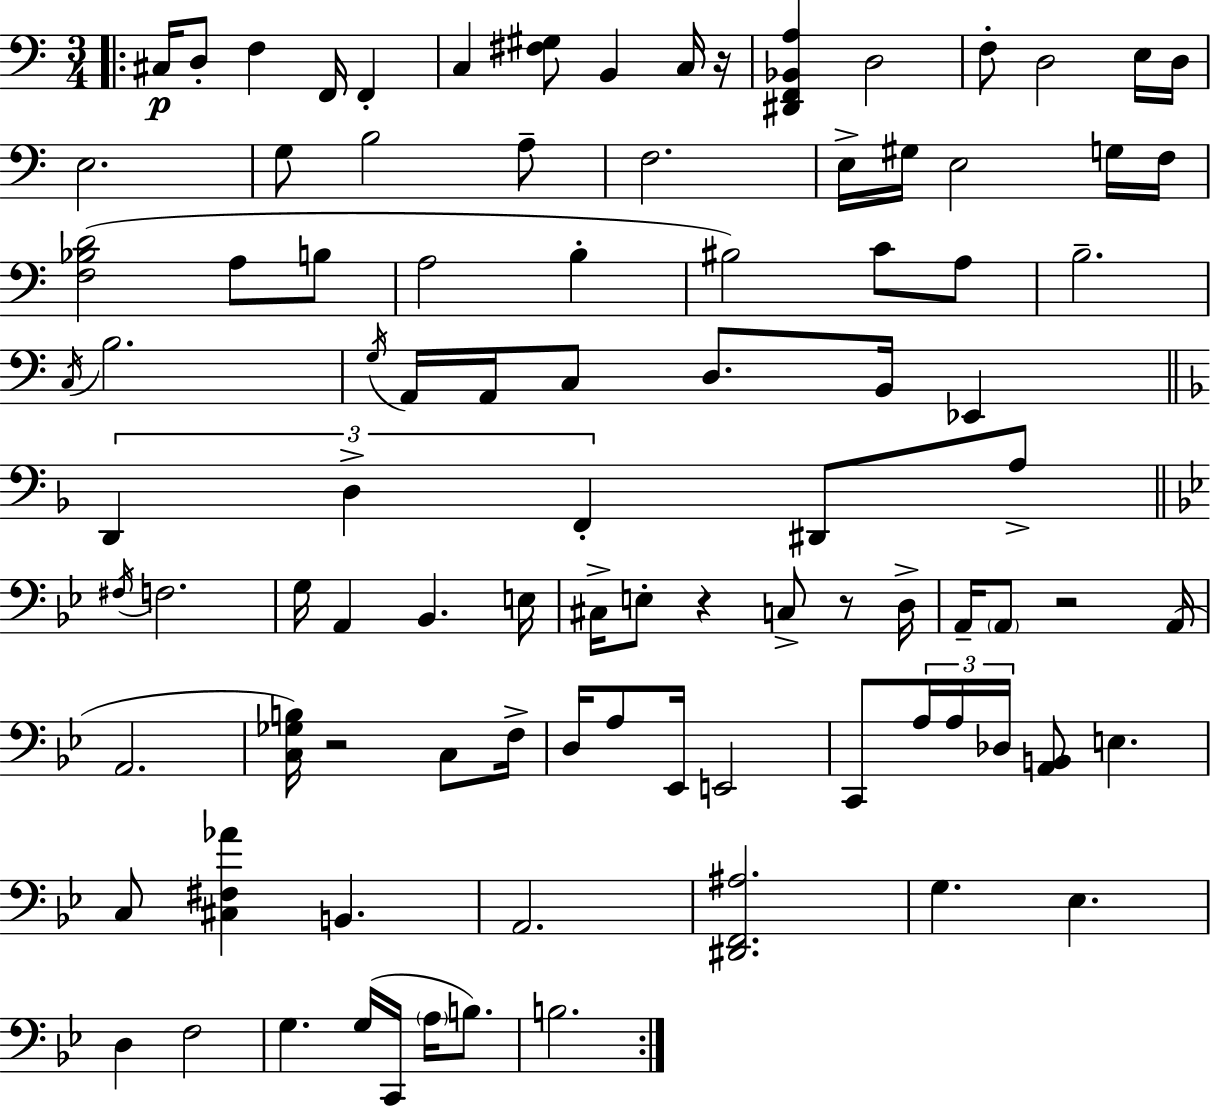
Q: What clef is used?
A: bass